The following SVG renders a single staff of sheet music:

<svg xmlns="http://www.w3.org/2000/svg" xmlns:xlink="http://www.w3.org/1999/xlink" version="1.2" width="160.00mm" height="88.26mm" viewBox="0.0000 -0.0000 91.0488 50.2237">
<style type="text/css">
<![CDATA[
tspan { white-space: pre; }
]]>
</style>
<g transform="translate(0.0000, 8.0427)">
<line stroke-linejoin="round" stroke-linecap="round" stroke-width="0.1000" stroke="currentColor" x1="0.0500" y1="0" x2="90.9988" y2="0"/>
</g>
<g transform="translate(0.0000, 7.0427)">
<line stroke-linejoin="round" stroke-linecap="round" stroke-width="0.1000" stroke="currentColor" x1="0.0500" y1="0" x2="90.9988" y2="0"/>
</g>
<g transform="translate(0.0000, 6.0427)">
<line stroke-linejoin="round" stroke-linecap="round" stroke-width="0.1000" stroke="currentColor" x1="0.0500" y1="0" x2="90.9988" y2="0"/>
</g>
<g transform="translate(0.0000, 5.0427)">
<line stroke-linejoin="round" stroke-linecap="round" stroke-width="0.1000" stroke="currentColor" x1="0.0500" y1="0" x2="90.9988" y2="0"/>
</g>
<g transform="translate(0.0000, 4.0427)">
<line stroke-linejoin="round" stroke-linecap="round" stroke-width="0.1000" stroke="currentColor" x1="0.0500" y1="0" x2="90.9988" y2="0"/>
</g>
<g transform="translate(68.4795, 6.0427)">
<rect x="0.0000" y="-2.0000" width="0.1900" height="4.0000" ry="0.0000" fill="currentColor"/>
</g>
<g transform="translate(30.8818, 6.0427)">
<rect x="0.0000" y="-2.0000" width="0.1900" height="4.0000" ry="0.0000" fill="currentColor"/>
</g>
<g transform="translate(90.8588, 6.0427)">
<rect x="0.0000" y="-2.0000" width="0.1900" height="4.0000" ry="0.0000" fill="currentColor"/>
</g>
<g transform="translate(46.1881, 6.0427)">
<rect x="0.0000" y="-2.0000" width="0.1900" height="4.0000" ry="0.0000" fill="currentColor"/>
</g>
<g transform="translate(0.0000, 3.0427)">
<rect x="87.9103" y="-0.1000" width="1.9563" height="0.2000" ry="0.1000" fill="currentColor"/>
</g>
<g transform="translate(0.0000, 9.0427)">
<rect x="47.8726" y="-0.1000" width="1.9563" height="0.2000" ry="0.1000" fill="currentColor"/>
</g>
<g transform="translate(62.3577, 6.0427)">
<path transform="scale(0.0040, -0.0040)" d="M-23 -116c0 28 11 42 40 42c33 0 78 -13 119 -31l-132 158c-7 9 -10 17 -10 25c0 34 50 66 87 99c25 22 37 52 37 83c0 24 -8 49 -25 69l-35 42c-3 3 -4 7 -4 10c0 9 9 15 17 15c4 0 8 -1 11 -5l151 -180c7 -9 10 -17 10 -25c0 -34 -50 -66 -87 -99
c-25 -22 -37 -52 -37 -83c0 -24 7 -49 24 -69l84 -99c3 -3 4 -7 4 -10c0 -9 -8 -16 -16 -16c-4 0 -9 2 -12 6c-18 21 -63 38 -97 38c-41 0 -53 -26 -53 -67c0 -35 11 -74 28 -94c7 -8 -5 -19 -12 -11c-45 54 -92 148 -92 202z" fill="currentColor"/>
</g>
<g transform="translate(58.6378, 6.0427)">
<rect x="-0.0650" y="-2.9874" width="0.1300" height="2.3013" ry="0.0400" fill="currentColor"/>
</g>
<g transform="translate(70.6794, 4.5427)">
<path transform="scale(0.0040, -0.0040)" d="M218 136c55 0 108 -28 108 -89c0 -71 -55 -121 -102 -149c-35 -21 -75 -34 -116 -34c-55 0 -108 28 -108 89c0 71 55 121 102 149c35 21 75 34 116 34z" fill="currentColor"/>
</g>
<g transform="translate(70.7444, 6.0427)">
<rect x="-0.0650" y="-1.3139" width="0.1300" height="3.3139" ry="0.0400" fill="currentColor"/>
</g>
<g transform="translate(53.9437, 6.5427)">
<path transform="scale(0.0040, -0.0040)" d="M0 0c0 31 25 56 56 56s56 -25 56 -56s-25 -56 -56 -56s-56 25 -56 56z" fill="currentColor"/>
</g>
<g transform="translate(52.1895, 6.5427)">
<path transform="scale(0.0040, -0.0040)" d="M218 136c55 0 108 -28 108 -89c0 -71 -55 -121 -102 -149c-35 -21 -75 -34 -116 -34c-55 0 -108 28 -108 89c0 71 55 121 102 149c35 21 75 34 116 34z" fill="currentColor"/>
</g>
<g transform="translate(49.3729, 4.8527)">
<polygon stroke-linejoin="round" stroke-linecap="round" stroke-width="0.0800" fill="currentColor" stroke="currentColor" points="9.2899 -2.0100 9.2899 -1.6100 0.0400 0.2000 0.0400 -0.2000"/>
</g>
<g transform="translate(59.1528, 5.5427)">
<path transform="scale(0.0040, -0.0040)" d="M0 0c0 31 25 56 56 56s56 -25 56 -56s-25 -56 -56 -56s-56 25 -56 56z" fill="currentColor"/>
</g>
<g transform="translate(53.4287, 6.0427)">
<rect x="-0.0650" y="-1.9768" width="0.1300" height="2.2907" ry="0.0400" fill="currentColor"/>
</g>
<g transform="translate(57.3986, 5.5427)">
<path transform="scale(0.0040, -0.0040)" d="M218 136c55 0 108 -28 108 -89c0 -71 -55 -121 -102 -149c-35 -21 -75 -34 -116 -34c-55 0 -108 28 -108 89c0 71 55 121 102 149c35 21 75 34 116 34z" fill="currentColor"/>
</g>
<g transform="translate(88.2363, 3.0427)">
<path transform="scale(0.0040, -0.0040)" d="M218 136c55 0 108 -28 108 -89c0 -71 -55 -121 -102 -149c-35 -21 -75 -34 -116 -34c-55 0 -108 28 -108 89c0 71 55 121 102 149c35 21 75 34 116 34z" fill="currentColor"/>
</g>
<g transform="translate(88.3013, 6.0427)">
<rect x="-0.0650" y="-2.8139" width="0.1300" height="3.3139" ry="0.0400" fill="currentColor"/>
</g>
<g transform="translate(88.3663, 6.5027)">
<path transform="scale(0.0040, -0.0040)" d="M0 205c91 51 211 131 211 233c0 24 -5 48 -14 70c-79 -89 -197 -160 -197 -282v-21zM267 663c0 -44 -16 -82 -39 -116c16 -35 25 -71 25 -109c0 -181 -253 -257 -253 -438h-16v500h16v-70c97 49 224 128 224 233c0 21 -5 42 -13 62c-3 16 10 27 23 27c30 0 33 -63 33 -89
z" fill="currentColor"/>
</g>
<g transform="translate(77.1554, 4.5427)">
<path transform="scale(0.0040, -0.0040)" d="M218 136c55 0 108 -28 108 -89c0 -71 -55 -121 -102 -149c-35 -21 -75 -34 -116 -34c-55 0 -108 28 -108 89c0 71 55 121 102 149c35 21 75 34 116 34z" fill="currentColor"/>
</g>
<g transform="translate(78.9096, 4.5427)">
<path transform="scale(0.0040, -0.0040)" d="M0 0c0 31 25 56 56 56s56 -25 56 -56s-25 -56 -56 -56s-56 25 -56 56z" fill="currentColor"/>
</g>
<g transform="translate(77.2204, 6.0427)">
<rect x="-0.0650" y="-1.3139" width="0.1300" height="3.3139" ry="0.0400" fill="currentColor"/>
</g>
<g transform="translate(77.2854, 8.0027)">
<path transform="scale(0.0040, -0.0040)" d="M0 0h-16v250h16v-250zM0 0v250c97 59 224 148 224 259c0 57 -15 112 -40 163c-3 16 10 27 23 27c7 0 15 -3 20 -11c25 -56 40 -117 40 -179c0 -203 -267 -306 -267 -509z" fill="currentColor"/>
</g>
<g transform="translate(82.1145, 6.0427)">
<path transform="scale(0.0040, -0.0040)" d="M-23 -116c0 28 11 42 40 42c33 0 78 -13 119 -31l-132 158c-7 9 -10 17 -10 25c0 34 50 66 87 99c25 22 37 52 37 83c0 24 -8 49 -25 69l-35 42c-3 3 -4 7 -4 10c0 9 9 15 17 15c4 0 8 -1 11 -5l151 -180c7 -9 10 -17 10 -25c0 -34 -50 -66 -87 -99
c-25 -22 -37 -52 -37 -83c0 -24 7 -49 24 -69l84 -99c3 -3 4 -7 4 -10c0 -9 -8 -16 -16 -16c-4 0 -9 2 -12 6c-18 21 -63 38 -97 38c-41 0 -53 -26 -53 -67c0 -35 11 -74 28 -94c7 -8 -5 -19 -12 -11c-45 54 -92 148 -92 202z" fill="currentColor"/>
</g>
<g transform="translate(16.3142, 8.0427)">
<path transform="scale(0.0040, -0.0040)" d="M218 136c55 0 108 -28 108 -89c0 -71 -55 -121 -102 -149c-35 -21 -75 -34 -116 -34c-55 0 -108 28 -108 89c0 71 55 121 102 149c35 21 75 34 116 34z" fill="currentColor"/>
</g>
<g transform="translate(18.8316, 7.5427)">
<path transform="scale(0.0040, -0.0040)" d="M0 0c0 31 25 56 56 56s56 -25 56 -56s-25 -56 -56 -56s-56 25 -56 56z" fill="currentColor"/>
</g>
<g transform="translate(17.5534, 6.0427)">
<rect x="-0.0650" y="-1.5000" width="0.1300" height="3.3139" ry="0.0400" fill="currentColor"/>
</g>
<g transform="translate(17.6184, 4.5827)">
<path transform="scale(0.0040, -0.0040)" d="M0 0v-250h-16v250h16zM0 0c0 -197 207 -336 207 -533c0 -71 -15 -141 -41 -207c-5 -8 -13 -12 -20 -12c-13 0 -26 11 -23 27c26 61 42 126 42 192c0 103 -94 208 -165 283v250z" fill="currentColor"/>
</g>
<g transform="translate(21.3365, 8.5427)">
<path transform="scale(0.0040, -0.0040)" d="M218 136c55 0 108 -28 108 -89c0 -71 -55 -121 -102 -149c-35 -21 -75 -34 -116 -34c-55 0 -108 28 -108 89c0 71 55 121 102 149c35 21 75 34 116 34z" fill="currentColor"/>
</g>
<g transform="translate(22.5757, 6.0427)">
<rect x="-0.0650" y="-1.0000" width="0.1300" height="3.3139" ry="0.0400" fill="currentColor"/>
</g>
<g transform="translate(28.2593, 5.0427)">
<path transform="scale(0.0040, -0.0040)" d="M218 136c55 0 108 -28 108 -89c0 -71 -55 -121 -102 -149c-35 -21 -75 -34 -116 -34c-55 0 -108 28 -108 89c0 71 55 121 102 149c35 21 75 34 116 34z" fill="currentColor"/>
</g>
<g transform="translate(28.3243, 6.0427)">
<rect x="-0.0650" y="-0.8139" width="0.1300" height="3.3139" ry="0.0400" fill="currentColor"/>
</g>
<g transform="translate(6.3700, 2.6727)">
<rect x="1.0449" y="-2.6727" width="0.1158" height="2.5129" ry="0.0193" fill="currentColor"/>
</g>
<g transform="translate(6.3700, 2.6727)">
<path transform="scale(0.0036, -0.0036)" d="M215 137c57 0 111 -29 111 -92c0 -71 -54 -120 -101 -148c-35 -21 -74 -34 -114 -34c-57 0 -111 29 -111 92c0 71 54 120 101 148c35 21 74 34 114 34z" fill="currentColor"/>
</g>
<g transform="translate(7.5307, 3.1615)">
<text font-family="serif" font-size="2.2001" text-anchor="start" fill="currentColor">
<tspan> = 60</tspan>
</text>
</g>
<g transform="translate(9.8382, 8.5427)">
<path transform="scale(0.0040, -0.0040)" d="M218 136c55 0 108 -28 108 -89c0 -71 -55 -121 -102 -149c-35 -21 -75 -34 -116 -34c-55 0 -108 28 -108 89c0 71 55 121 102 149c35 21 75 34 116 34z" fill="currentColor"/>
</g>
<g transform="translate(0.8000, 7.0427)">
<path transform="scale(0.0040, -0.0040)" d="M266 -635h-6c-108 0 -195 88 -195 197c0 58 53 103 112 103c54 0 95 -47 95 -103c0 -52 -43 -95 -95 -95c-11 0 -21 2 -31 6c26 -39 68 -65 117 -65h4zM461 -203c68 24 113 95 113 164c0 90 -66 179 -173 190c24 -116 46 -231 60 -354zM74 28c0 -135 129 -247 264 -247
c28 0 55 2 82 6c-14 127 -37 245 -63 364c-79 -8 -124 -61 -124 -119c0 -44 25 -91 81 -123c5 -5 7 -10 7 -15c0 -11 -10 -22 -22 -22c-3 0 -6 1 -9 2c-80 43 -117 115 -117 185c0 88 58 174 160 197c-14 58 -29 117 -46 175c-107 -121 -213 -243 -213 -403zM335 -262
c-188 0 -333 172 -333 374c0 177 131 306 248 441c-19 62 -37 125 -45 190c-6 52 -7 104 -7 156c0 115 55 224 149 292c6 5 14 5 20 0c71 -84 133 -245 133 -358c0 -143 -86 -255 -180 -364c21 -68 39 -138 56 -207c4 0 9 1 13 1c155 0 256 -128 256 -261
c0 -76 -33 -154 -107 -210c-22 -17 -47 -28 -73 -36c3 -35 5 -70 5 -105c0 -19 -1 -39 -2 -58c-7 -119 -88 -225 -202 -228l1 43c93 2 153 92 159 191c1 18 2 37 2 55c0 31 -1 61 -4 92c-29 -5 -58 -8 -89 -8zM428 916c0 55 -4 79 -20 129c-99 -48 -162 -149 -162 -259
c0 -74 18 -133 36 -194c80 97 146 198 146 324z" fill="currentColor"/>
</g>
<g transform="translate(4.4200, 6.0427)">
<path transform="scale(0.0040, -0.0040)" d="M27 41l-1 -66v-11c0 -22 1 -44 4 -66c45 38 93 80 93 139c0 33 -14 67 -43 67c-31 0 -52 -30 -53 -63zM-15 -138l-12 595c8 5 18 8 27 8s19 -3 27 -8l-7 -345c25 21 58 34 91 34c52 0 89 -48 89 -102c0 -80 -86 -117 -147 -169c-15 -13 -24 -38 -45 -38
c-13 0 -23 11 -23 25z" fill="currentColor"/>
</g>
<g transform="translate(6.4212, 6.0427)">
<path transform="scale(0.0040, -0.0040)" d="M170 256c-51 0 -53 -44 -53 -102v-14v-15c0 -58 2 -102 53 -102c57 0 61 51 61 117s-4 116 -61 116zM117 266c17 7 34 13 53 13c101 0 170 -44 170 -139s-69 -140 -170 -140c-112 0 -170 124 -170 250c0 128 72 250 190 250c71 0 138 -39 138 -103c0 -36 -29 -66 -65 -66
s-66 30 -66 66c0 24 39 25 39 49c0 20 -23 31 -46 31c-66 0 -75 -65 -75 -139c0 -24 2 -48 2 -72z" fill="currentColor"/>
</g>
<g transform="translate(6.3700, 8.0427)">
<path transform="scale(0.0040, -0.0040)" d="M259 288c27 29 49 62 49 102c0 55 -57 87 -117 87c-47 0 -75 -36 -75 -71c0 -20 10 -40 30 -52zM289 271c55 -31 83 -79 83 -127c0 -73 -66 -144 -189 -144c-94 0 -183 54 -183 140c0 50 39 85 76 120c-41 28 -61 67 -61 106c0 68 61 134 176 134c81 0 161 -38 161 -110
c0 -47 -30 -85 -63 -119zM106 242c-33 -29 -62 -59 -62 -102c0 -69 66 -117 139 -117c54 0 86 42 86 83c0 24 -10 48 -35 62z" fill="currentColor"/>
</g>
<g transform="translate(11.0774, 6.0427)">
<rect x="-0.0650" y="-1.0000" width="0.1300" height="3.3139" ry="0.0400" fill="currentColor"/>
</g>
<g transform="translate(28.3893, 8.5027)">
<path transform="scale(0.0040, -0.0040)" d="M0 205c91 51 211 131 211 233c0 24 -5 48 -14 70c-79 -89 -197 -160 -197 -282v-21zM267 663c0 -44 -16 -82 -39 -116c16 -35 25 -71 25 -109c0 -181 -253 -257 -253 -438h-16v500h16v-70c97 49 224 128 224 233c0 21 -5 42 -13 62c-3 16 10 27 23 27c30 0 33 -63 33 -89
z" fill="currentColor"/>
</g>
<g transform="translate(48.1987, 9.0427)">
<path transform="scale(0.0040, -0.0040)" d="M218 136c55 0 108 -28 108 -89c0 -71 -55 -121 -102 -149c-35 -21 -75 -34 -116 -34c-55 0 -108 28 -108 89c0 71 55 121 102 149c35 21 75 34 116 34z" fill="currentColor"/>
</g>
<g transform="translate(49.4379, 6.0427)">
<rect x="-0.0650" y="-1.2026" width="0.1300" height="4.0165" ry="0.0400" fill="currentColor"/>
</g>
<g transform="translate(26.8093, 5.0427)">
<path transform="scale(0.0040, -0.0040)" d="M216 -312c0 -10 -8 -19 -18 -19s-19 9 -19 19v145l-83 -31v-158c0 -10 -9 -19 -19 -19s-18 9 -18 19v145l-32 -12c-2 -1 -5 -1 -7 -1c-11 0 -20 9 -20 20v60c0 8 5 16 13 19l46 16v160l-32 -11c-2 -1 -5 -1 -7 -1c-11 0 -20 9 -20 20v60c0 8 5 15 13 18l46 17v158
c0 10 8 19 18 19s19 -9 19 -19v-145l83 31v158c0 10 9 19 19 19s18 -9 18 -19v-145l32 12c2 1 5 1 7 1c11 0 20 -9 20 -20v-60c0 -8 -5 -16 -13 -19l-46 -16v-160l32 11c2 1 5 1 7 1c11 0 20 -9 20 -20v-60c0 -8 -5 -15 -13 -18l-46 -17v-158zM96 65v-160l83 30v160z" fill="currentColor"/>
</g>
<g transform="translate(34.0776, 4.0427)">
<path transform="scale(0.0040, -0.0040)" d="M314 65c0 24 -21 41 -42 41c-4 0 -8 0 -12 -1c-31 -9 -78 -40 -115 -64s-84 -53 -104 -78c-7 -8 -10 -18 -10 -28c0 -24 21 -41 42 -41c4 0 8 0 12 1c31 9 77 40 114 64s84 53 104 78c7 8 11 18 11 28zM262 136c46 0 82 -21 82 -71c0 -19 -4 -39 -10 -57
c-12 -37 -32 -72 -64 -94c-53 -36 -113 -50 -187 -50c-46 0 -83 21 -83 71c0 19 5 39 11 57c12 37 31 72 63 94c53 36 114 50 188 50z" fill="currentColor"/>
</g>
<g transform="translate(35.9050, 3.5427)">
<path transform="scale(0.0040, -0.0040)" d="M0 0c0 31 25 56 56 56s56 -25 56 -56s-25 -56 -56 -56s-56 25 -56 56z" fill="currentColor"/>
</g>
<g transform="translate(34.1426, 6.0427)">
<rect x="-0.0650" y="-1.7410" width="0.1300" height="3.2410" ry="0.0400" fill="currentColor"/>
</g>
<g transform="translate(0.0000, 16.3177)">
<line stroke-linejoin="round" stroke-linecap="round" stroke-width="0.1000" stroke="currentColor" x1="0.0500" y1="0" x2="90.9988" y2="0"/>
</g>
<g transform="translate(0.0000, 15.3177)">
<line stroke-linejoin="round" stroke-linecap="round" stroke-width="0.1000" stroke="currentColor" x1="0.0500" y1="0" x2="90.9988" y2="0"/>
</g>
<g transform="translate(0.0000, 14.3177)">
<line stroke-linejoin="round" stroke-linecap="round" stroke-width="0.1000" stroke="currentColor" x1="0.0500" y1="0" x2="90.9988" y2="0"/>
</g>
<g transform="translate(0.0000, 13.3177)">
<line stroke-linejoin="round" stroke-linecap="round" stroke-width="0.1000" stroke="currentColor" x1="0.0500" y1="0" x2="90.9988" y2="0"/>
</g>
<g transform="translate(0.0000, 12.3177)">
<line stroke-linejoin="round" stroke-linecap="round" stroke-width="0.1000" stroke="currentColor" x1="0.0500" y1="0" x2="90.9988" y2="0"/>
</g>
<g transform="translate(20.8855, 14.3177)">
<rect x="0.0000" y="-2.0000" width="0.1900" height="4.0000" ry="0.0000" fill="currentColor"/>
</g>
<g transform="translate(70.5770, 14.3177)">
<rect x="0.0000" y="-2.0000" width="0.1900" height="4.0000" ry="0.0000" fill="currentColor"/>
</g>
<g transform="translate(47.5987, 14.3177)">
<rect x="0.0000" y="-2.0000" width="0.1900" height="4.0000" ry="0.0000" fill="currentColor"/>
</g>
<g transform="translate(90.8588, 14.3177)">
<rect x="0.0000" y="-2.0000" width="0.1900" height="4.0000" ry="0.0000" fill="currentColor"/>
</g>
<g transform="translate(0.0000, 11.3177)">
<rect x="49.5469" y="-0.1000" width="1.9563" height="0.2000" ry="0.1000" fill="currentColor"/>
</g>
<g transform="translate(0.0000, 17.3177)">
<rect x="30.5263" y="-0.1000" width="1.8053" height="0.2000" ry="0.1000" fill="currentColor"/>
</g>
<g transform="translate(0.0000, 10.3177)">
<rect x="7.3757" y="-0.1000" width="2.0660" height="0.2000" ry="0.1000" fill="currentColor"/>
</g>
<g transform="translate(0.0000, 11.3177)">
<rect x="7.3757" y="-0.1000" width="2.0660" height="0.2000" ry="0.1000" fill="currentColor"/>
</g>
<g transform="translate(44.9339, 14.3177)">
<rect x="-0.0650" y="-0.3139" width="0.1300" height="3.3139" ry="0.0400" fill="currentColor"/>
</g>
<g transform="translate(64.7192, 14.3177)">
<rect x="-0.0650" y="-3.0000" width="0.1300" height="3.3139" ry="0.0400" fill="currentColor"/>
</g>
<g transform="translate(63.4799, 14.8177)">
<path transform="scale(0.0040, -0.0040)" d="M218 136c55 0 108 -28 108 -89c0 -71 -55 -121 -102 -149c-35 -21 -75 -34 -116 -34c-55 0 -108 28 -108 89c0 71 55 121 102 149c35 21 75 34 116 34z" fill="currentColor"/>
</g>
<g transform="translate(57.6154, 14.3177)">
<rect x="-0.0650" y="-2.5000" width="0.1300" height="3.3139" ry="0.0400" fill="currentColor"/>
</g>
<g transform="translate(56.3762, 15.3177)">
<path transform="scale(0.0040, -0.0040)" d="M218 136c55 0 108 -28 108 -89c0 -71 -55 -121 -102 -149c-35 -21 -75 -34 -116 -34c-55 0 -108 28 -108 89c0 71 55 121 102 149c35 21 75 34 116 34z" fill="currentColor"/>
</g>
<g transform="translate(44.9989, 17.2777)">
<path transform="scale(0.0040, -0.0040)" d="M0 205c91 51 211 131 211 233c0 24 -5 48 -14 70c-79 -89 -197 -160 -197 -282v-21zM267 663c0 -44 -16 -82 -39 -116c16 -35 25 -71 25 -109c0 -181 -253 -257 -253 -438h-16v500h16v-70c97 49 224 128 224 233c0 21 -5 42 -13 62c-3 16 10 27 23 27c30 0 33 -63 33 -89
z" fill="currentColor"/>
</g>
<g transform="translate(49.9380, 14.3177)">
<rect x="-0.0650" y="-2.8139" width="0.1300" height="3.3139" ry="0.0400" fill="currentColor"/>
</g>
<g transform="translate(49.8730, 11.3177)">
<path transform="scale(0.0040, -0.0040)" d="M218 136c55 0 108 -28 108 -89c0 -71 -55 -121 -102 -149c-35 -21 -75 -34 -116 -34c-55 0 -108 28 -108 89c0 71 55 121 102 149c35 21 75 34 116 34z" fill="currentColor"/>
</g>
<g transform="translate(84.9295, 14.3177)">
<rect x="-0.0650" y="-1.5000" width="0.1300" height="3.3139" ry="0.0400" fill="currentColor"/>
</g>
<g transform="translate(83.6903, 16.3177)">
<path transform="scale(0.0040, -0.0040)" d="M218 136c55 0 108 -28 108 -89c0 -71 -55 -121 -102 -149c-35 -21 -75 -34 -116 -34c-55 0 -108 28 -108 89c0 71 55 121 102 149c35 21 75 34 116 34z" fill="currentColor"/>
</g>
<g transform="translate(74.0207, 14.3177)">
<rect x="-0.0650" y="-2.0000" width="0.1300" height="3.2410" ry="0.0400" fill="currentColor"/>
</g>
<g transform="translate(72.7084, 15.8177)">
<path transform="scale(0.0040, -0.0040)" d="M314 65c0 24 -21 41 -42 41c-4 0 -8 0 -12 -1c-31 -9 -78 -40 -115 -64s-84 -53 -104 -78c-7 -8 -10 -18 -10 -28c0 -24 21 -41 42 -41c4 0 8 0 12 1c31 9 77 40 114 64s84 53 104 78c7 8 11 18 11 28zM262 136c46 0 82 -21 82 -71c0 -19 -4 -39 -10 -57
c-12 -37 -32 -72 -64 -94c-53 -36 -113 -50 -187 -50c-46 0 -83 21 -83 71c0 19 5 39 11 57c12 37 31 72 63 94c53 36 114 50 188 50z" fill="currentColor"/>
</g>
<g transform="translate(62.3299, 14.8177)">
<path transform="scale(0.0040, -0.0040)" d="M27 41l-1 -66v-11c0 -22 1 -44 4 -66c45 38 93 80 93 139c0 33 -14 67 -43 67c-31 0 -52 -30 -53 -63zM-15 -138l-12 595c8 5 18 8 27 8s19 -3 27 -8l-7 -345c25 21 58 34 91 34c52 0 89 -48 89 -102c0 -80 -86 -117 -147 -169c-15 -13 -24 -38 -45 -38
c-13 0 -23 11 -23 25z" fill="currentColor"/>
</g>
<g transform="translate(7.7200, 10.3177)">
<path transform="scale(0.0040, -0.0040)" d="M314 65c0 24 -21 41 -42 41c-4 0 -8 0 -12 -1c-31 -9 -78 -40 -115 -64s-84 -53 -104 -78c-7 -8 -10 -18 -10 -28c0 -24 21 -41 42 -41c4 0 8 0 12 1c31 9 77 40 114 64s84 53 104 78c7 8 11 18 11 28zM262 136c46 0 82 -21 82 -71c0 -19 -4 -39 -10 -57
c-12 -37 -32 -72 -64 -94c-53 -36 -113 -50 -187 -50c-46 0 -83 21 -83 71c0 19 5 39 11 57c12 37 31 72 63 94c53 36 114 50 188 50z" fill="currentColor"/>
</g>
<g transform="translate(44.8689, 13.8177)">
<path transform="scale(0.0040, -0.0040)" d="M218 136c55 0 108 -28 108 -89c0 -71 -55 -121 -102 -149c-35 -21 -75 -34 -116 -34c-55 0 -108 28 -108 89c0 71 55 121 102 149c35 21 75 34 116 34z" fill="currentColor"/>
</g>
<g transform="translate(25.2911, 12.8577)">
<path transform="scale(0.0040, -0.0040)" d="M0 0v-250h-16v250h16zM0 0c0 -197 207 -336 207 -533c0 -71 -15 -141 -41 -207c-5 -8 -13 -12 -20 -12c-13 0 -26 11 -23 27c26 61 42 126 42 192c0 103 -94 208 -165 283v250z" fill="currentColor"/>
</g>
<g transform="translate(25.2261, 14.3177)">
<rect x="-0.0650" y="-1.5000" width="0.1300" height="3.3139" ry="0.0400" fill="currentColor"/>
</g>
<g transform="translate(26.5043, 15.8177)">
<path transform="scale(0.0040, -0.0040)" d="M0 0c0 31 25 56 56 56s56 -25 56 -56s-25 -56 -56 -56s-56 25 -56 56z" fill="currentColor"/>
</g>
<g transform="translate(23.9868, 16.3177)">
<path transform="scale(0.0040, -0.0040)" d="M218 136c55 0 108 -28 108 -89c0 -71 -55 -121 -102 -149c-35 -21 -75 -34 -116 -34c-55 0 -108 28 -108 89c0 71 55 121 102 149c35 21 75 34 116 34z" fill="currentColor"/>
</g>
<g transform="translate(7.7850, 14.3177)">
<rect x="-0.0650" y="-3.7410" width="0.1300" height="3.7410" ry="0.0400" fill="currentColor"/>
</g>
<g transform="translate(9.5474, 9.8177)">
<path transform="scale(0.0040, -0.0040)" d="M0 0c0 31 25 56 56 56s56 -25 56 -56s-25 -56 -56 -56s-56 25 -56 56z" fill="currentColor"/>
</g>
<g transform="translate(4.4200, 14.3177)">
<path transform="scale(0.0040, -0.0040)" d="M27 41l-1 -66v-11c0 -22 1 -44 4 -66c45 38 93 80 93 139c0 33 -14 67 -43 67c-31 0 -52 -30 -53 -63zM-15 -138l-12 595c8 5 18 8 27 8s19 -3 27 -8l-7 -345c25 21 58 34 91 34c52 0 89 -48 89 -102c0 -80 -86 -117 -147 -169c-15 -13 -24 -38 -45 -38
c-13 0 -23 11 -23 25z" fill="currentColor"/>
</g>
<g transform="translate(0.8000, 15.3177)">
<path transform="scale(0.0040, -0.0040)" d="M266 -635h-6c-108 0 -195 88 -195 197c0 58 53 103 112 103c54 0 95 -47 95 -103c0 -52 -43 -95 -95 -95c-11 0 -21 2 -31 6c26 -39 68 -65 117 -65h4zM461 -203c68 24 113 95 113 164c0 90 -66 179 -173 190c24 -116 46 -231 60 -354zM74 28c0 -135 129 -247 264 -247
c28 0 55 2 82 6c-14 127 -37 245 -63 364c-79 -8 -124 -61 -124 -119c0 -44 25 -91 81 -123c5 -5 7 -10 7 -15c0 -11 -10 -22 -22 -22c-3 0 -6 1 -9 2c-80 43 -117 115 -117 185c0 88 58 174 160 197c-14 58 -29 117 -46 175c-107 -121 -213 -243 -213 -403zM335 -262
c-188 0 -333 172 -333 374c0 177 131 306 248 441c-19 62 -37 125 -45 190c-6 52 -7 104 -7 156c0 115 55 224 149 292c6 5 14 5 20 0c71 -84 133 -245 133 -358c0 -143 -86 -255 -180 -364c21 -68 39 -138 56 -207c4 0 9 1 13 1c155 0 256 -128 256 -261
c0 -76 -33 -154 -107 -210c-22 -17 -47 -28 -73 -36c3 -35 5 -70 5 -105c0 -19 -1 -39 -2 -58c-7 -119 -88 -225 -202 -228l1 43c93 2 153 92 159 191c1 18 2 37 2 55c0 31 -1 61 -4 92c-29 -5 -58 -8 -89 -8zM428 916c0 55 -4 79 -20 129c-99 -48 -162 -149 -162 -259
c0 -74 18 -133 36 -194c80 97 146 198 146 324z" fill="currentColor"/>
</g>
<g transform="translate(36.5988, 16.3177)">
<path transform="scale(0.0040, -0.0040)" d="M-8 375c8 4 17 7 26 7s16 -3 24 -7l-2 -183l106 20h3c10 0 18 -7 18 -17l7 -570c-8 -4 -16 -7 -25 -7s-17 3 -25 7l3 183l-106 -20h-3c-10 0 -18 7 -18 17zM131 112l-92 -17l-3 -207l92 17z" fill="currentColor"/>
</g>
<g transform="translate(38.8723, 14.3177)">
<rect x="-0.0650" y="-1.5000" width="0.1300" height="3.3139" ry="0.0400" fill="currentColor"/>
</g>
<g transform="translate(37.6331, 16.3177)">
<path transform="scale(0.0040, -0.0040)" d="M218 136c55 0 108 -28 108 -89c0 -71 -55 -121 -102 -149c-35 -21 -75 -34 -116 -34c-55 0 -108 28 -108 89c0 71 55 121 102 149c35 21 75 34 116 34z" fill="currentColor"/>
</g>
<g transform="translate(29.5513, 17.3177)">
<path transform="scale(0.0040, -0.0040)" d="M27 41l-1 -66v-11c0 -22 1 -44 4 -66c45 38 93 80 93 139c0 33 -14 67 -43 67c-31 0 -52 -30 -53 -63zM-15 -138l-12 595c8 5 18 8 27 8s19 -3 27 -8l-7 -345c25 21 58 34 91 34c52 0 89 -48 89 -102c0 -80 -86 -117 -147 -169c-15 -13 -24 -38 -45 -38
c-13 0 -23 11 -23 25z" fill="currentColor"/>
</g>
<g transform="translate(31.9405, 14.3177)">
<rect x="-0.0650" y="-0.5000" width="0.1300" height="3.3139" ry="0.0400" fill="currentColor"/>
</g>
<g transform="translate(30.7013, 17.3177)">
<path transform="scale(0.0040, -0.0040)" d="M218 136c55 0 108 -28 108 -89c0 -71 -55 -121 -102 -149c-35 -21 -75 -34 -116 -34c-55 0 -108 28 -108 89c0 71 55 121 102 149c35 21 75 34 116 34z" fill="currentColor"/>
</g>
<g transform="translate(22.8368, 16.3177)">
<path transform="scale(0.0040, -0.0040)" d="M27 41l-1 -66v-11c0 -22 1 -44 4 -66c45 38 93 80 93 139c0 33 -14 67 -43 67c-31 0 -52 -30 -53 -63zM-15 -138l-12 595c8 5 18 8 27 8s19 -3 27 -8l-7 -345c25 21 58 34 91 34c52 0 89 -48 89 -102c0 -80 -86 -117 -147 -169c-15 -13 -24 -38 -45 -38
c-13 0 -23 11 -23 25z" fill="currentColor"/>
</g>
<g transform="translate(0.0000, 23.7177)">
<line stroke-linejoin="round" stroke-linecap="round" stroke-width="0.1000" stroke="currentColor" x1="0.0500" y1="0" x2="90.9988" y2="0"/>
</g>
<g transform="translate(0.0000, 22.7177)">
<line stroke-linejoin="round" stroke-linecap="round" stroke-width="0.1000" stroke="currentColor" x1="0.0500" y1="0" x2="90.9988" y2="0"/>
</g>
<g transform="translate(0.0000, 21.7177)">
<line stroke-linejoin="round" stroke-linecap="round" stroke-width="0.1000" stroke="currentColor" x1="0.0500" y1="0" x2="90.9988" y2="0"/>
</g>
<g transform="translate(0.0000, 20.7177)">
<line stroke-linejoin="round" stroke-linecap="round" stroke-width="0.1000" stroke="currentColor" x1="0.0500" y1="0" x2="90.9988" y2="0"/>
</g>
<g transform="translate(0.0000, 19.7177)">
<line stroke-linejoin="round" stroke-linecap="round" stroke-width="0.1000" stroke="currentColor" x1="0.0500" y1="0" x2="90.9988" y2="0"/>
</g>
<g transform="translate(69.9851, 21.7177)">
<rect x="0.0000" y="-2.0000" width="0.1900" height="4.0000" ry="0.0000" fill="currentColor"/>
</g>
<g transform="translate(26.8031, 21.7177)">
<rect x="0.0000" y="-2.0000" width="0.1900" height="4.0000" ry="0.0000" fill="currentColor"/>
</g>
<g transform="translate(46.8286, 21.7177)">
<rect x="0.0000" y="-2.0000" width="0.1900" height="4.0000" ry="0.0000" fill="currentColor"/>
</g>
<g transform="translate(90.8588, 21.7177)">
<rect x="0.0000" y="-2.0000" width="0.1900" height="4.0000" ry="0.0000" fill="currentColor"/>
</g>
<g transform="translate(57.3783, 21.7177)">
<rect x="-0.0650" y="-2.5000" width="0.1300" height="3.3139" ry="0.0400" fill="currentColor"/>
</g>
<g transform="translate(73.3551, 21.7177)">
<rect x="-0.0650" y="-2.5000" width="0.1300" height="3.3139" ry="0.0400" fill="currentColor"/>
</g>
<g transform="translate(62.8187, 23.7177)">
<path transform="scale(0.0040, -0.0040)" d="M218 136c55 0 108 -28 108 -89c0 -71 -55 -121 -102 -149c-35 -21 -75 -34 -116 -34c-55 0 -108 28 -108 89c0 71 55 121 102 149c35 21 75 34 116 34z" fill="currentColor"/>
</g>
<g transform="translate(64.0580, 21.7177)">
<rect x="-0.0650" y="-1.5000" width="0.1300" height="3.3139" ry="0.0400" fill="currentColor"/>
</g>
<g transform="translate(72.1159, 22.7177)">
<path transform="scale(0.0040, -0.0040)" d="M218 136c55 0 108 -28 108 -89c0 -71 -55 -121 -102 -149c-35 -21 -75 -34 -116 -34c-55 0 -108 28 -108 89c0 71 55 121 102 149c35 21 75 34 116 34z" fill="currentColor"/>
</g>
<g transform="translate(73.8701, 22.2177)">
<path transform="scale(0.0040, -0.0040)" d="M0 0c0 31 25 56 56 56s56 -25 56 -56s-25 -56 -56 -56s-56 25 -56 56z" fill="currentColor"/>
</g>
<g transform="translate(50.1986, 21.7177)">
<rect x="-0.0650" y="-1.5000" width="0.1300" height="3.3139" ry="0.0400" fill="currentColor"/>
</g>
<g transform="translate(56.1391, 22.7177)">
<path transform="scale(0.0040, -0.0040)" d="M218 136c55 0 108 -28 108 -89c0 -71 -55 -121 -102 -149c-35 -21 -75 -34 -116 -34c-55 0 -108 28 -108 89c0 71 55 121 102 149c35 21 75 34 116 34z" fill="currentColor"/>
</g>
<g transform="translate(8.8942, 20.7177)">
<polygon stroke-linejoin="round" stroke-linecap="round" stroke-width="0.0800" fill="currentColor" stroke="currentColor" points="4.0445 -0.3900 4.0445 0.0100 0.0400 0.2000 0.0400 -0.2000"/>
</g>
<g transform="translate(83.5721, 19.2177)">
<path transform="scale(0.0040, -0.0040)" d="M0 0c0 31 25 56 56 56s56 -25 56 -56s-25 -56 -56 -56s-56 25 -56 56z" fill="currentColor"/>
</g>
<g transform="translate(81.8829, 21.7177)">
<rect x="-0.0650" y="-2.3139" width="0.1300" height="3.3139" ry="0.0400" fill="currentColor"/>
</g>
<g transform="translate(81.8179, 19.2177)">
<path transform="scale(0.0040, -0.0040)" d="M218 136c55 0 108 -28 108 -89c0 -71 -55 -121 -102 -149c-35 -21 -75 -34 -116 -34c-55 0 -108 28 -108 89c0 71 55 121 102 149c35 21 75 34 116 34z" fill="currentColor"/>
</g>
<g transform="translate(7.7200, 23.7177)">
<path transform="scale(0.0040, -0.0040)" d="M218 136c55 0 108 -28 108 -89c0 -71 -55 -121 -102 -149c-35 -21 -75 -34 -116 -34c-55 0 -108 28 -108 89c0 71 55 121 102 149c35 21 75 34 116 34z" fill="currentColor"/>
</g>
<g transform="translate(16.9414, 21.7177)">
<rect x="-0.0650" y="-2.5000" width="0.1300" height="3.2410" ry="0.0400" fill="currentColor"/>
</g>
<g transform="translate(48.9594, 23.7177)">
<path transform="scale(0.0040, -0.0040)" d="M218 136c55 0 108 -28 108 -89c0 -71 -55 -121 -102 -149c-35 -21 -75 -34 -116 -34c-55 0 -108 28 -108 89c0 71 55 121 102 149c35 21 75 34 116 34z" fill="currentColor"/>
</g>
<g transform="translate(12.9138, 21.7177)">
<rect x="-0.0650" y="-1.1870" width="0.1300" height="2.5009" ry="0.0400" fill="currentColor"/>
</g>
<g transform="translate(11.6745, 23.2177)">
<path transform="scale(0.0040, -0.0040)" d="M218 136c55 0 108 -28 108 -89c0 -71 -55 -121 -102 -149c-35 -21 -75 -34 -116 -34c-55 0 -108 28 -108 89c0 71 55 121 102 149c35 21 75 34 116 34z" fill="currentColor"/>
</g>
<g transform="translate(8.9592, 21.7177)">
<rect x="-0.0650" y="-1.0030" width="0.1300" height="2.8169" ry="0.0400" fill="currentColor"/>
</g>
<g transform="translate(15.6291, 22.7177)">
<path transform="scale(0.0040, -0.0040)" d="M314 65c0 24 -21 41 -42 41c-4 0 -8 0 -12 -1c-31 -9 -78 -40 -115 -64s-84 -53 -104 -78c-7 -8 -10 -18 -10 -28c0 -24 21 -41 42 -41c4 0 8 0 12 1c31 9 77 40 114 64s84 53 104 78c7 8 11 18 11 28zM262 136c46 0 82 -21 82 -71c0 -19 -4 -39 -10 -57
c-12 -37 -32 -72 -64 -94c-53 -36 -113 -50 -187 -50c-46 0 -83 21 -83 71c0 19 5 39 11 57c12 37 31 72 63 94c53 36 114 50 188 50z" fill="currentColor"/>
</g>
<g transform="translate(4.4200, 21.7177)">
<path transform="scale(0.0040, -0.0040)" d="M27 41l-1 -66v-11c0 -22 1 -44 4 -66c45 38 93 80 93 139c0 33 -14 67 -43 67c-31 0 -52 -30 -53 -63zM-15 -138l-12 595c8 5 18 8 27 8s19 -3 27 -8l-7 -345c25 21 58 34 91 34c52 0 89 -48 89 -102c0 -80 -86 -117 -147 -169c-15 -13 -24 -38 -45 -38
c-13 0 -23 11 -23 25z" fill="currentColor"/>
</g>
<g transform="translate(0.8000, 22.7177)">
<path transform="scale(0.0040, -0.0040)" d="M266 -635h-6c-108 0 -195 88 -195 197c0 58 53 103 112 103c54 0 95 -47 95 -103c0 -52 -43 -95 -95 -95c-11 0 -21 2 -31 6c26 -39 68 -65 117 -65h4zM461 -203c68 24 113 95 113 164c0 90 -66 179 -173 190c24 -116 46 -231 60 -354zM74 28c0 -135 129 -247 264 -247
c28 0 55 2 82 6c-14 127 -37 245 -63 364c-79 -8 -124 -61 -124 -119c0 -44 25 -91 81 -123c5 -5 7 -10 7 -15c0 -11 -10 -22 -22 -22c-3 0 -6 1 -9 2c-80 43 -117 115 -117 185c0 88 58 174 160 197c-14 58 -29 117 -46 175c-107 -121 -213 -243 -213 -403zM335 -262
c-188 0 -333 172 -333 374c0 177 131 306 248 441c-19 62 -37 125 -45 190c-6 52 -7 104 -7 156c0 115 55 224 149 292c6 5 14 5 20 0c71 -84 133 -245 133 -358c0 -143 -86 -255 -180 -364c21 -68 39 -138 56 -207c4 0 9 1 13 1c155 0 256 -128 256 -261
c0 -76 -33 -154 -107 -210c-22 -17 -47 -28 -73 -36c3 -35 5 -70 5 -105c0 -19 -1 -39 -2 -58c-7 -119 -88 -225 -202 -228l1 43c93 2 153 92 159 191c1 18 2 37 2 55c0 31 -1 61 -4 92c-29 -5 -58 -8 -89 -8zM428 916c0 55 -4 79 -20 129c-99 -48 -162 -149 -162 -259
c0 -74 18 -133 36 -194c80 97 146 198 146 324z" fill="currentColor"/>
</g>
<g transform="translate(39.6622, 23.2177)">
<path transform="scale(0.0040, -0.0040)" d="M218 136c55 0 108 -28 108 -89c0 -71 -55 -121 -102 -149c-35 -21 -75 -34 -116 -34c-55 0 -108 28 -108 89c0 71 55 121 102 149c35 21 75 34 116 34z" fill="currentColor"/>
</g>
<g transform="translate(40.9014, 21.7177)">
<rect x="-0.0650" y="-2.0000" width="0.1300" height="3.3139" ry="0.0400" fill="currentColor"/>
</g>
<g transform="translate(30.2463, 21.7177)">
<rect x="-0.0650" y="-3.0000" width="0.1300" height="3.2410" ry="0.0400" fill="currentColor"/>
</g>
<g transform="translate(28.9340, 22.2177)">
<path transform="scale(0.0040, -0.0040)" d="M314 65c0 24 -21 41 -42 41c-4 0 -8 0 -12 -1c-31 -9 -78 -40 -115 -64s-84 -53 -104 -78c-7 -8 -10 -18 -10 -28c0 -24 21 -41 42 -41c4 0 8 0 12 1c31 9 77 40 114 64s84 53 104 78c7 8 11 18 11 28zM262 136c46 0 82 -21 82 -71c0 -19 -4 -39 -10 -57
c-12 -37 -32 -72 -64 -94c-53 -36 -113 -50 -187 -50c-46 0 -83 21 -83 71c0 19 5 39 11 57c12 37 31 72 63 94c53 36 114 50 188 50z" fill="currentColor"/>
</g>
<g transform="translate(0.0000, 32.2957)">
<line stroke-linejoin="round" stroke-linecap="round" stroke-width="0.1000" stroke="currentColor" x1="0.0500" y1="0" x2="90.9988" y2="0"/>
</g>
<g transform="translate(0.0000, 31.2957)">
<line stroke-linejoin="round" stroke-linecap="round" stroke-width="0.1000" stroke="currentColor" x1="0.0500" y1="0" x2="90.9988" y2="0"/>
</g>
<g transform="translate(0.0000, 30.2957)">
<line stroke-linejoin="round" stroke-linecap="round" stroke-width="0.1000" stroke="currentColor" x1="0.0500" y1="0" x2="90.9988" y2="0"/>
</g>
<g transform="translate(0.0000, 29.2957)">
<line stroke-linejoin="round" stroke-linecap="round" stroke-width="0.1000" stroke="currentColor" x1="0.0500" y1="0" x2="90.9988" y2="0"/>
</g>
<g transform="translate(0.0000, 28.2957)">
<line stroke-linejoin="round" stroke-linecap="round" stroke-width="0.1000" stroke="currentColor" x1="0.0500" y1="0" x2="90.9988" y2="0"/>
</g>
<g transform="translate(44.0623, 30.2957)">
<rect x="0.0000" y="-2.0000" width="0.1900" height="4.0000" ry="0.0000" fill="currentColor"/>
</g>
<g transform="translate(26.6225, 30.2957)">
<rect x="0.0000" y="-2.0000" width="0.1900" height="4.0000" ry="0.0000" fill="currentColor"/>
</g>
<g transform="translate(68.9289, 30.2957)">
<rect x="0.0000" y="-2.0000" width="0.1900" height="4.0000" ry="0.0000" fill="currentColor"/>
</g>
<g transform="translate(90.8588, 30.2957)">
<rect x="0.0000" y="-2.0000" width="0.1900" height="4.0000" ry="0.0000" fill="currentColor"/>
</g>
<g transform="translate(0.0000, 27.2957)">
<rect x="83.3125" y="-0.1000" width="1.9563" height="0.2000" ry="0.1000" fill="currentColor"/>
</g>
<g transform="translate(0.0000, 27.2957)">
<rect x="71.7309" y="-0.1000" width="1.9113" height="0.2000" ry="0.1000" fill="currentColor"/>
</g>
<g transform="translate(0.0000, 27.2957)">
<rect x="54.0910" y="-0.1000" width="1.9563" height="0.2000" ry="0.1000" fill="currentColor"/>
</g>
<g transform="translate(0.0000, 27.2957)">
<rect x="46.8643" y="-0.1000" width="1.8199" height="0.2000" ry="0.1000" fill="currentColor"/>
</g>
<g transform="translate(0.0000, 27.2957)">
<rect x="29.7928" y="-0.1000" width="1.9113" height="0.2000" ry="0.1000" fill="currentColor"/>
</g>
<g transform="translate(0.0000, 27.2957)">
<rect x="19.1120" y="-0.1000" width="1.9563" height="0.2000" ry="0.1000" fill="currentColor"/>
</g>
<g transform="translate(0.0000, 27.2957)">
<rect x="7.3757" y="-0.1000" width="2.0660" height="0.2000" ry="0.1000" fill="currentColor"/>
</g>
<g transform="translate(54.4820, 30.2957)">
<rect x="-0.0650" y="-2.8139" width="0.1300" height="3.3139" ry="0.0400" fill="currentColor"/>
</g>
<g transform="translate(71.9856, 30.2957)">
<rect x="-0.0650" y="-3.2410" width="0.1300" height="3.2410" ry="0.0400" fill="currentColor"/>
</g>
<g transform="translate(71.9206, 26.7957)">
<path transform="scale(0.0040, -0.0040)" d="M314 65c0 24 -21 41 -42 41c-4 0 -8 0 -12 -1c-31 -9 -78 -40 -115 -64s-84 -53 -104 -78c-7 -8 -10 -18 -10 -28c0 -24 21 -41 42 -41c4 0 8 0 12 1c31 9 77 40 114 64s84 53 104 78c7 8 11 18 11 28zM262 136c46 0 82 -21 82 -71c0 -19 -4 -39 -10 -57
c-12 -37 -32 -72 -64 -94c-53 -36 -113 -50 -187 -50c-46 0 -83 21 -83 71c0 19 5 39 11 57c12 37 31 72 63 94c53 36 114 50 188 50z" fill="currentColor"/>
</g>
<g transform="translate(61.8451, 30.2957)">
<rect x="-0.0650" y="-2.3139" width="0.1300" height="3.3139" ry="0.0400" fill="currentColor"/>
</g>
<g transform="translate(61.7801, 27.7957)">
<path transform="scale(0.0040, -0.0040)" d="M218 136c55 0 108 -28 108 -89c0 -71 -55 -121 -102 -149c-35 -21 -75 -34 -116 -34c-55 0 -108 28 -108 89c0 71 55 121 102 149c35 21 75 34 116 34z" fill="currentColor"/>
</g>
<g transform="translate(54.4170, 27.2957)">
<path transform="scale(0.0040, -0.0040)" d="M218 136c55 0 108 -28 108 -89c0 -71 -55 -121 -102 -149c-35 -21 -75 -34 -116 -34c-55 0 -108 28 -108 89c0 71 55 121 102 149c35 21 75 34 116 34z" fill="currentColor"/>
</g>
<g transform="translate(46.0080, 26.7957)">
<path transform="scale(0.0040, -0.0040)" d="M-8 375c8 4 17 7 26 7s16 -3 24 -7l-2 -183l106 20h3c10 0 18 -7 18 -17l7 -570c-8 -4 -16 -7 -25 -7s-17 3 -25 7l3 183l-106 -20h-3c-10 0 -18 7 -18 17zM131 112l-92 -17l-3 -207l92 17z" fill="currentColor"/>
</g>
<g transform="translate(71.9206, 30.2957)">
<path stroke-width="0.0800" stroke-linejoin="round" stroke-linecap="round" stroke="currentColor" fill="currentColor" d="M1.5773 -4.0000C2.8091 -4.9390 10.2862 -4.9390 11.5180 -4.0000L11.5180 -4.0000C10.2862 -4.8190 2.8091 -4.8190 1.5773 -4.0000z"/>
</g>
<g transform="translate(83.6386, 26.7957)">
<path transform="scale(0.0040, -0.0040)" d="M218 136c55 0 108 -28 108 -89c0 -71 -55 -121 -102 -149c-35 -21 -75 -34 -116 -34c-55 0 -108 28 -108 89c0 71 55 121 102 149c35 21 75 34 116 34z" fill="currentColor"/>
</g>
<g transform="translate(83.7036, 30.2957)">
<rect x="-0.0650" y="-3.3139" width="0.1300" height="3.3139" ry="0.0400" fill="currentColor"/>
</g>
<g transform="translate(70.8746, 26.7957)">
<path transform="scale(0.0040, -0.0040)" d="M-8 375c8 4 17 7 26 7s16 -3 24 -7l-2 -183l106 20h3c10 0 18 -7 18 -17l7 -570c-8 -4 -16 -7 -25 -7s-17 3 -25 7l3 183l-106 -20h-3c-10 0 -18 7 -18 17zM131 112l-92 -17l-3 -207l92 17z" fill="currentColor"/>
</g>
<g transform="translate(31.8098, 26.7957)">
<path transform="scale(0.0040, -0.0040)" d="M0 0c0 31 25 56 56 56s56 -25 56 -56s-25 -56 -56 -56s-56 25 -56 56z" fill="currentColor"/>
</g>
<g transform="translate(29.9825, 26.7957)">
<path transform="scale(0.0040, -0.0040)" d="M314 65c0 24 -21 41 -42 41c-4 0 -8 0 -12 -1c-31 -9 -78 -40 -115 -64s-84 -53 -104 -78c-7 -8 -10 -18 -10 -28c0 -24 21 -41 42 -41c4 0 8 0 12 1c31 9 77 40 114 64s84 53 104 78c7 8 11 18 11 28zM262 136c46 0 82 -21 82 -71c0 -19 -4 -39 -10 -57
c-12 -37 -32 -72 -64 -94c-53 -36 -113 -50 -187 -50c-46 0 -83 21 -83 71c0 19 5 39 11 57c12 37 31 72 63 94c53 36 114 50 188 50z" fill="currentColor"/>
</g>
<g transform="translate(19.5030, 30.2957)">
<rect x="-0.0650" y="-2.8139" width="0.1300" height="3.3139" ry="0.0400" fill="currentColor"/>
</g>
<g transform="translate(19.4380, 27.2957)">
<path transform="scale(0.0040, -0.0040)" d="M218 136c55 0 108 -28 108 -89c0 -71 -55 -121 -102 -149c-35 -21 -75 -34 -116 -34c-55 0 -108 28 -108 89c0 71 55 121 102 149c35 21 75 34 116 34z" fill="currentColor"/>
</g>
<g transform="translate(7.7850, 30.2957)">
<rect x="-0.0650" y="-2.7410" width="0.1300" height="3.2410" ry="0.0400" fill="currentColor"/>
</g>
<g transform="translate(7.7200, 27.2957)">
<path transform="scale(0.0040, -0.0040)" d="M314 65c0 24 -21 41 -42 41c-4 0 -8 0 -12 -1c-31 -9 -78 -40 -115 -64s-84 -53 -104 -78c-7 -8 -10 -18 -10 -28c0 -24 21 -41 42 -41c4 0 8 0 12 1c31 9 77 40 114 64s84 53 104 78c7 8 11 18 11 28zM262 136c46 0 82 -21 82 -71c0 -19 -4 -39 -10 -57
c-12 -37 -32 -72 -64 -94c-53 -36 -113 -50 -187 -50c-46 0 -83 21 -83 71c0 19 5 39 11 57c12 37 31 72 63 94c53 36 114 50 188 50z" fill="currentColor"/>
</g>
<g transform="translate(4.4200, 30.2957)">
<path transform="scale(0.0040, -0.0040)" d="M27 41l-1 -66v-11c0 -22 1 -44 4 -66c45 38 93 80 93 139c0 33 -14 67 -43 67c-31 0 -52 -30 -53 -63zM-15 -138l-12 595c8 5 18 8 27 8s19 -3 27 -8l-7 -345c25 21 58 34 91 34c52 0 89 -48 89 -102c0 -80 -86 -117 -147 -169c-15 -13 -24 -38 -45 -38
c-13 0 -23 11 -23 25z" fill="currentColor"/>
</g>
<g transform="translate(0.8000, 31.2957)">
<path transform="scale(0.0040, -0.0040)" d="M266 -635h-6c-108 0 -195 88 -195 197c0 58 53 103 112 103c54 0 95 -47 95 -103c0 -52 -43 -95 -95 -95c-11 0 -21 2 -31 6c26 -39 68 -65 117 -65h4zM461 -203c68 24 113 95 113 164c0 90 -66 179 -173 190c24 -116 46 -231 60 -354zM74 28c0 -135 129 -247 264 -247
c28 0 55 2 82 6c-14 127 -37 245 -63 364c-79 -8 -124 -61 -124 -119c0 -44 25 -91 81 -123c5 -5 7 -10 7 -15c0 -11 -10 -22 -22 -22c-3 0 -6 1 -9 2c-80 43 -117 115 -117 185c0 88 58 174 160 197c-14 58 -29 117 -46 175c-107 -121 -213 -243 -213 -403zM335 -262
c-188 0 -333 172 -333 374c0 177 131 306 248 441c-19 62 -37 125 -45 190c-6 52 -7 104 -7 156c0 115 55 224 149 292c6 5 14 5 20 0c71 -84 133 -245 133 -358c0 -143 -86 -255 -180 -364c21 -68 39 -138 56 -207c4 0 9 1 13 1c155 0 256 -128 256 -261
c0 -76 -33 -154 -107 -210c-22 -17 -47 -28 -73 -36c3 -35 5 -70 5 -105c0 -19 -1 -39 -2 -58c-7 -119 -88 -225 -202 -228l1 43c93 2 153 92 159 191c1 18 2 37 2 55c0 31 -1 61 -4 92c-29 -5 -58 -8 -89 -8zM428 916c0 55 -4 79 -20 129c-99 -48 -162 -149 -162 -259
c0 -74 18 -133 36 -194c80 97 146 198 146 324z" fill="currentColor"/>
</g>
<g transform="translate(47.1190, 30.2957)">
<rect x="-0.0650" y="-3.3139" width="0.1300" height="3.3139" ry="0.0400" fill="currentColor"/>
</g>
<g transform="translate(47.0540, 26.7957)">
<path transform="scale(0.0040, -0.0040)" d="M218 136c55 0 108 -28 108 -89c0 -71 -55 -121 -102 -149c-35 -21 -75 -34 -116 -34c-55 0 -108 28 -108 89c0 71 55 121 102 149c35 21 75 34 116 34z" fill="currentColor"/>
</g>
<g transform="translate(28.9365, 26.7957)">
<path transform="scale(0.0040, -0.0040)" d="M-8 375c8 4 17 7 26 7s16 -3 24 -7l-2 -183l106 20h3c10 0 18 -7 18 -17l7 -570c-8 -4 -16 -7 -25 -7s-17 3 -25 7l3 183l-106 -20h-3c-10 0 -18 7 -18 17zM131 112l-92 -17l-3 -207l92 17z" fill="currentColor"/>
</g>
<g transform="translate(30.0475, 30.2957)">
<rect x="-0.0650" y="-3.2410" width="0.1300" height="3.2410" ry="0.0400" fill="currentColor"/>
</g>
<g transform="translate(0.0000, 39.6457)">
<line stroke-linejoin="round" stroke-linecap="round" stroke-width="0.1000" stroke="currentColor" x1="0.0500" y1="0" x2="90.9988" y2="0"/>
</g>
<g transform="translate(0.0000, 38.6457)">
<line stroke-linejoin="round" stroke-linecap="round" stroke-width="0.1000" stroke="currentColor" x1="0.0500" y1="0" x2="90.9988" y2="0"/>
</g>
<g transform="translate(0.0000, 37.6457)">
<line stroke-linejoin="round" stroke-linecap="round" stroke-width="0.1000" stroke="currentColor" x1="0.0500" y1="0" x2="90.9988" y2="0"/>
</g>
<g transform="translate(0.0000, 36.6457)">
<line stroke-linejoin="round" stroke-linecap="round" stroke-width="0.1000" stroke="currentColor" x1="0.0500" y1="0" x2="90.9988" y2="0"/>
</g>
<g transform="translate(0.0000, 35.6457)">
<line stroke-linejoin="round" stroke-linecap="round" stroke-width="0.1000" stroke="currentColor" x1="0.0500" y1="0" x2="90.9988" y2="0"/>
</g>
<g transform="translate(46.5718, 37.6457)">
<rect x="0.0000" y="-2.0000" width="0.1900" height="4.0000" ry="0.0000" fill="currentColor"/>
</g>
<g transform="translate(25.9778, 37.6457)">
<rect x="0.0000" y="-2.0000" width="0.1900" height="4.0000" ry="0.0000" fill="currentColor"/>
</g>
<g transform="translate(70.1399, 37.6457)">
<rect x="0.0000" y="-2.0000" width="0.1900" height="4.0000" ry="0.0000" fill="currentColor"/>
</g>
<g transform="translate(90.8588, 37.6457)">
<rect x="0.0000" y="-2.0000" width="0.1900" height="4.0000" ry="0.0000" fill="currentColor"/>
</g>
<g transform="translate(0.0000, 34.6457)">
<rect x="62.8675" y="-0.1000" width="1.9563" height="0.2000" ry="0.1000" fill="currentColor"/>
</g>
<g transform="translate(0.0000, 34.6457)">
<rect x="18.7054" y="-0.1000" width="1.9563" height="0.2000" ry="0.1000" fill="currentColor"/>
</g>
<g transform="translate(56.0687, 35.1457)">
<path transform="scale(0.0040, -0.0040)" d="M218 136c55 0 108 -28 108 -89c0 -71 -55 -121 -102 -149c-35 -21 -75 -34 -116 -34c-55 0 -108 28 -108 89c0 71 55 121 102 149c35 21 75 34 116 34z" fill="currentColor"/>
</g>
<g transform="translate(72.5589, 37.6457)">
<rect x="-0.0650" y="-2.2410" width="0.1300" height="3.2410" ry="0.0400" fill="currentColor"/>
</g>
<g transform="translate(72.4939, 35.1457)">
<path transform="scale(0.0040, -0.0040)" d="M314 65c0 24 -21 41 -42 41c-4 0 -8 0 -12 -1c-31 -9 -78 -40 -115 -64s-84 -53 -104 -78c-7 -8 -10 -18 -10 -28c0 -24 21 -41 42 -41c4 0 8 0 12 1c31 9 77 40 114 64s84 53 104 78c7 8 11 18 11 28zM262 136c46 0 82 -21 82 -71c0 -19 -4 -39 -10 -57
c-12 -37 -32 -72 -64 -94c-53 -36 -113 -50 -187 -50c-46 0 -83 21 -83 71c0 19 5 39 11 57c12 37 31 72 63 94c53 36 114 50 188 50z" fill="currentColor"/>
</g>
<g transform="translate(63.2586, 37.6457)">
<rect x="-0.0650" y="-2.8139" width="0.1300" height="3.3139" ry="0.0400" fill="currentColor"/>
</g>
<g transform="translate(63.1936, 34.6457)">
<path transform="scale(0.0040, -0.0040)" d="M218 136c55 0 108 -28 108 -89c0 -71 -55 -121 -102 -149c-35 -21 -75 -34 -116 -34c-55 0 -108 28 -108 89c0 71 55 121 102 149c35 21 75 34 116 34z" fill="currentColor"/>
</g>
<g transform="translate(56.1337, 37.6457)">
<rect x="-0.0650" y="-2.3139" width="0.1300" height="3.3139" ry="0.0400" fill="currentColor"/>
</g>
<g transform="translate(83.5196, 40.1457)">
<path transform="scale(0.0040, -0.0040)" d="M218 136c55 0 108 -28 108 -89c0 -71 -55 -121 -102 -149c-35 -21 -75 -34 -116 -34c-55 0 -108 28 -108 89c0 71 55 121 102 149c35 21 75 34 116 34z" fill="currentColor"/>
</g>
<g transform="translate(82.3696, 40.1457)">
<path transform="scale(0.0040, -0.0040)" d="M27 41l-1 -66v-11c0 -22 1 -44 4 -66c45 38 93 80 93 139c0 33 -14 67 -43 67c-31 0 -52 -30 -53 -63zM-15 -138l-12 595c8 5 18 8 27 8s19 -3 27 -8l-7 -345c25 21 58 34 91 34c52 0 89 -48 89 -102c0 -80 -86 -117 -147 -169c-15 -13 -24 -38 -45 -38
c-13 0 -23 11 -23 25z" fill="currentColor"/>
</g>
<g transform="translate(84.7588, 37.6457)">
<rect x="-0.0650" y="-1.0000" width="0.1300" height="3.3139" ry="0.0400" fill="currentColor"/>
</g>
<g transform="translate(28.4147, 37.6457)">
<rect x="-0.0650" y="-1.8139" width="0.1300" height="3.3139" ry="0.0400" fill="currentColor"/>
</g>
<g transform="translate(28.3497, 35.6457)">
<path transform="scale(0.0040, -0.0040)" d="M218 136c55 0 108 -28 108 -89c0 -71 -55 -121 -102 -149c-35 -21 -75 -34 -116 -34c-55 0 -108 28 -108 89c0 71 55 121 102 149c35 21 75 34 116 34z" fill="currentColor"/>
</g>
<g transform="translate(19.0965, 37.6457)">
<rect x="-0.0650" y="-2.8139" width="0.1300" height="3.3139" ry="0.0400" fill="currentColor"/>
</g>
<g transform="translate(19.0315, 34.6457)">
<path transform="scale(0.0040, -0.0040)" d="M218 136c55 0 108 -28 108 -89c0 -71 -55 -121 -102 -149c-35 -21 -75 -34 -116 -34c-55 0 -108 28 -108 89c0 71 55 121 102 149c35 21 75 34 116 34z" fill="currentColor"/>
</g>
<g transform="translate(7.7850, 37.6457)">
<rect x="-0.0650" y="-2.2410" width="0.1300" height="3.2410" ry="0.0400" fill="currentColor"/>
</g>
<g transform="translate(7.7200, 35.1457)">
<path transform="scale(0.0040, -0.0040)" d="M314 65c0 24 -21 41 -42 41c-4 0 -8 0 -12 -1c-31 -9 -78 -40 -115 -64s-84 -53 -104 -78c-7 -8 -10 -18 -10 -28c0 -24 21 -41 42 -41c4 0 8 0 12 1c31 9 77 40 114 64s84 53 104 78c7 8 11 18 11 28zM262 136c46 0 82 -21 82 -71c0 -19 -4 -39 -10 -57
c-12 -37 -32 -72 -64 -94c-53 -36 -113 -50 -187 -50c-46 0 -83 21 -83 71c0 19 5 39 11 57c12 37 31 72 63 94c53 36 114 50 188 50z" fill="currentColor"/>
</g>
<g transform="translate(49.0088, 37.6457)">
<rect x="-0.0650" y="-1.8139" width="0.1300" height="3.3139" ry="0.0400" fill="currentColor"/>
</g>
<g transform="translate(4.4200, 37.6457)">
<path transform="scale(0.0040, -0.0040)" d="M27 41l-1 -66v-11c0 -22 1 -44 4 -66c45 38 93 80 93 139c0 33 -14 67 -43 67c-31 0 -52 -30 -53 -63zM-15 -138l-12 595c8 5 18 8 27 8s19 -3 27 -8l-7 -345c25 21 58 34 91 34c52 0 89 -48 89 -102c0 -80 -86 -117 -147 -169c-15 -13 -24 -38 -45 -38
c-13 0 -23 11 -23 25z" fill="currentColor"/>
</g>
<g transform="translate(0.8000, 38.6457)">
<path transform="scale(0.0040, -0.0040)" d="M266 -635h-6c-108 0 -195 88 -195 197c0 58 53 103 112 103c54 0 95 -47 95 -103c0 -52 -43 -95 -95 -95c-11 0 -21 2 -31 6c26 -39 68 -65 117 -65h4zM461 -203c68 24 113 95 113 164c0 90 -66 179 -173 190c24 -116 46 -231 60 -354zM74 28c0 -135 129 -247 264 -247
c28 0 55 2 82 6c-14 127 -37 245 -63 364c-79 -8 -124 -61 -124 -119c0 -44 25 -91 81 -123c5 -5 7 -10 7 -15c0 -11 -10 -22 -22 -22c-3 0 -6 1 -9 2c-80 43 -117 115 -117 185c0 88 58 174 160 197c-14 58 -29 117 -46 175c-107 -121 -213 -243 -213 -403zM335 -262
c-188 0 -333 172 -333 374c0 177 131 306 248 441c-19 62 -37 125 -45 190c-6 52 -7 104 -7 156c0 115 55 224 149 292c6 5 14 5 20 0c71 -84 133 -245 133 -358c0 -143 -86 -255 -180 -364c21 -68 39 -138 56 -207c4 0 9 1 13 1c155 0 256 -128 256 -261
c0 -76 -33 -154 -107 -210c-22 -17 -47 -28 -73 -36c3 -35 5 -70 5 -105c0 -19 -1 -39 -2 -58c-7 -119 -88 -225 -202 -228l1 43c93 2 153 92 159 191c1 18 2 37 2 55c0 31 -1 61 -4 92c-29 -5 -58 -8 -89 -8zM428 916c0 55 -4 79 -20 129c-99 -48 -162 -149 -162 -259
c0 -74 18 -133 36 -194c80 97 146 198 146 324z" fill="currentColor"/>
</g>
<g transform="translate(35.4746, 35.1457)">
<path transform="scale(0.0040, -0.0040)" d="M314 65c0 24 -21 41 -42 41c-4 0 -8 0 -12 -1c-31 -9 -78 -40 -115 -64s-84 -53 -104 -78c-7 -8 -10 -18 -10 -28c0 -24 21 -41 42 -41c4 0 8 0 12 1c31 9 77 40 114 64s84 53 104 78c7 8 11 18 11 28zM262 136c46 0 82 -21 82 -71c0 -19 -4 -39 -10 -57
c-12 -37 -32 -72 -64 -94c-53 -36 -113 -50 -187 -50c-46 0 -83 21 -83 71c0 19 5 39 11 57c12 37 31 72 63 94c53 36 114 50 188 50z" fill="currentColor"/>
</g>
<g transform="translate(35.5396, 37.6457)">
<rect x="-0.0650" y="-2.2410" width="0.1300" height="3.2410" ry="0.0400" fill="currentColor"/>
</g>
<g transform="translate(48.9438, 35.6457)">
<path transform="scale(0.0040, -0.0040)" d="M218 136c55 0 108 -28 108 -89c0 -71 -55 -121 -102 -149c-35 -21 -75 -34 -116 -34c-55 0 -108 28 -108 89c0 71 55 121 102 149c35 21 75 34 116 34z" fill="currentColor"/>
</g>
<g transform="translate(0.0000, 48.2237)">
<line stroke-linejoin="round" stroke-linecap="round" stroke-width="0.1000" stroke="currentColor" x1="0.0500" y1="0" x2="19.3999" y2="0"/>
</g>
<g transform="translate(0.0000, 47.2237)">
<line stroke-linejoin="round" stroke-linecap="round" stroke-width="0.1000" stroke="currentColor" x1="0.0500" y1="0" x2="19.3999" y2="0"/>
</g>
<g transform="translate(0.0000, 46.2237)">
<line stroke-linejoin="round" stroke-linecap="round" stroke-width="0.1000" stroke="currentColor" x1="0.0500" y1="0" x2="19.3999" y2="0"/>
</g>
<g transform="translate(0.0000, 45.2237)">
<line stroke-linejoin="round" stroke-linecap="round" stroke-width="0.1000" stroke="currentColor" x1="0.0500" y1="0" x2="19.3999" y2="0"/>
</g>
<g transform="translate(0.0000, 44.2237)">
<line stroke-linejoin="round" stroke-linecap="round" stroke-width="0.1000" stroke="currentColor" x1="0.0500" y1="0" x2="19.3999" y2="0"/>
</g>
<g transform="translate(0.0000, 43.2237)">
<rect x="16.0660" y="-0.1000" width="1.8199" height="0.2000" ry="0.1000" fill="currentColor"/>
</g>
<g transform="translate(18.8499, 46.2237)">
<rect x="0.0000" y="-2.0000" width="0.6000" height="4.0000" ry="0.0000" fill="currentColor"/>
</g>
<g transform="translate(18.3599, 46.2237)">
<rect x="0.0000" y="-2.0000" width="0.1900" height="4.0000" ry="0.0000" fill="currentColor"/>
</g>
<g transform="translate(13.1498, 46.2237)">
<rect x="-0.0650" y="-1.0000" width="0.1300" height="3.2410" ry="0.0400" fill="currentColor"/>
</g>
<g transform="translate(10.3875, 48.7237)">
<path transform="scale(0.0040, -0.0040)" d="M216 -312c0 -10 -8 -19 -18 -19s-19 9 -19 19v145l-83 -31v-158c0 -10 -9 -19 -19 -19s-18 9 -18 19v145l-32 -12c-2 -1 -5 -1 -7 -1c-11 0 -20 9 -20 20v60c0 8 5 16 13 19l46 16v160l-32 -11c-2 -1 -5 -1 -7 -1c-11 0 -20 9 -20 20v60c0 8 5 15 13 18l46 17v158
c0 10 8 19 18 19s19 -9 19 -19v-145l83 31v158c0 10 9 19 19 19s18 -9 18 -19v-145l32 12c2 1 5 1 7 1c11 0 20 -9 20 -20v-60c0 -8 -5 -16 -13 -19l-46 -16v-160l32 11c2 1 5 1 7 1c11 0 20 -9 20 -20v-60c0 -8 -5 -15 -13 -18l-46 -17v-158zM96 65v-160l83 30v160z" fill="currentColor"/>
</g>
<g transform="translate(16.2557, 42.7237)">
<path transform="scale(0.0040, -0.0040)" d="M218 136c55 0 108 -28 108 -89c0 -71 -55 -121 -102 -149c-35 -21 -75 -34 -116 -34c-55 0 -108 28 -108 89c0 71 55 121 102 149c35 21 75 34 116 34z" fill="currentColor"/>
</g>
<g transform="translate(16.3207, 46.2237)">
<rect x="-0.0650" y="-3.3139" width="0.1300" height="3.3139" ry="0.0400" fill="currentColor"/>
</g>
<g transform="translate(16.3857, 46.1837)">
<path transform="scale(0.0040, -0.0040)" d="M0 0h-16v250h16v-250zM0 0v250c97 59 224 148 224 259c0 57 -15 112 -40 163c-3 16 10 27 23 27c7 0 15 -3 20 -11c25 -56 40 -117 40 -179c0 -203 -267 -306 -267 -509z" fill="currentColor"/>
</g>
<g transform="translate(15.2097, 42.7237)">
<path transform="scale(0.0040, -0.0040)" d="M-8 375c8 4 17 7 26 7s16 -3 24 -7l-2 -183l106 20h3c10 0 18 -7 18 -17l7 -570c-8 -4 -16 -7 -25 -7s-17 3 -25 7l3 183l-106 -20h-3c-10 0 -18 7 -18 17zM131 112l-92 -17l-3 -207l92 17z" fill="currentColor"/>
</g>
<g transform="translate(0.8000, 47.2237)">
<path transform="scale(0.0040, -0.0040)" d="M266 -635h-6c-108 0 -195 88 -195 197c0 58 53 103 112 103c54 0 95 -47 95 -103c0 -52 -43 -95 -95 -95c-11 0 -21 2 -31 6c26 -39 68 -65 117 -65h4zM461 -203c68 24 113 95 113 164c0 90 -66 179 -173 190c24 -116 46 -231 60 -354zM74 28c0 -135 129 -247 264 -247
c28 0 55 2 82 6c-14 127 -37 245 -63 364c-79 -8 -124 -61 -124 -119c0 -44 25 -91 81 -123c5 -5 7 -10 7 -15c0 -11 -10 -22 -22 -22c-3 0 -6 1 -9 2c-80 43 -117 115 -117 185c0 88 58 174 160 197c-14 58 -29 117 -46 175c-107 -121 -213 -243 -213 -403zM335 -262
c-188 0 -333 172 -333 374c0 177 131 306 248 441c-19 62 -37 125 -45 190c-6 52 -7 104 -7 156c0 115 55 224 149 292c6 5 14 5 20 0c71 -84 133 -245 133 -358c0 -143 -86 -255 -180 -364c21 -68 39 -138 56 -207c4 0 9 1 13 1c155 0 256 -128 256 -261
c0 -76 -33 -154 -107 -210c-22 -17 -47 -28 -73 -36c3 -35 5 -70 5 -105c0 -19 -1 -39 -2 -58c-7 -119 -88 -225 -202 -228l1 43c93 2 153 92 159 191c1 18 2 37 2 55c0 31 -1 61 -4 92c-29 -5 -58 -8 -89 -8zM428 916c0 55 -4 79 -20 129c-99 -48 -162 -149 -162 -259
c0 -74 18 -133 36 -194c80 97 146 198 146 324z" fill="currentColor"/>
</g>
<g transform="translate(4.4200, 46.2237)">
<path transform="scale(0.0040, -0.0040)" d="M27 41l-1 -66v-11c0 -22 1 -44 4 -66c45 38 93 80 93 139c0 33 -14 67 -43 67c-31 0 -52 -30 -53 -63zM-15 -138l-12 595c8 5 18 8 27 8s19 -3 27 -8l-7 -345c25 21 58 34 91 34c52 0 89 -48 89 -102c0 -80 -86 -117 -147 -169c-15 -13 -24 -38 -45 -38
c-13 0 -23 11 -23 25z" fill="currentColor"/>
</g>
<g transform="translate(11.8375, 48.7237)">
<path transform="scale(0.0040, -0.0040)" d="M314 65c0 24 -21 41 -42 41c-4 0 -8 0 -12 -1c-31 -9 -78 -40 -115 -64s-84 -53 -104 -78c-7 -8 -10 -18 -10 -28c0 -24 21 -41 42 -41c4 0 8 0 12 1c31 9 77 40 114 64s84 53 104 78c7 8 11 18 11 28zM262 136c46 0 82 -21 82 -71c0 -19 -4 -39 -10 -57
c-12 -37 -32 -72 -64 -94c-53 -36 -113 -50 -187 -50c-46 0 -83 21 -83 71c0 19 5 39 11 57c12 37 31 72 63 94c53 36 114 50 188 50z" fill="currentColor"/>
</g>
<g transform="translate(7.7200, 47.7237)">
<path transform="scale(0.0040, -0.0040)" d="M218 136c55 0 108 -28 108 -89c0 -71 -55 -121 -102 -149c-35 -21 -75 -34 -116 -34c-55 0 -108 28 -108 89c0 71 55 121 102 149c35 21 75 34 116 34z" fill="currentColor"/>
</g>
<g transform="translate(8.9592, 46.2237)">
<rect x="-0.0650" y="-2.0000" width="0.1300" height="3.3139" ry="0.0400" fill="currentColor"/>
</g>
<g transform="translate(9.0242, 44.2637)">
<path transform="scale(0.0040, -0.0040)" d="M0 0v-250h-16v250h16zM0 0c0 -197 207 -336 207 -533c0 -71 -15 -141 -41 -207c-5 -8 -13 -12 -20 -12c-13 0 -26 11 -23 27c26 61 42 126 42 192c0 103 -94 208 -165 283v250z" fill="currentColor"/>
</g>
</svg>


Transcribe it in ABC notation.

X:1
T:
M:6/8
L:1/8
Q:1/4=60
K:F
D2 E3/2 D2 ^d/2 | f6 | C A3/2 c3/2 z2 | e2 e3/2 z2 a/2 |
c'6 | _E3/2 _C2 =E2 =c/2 | a2 G2 _A2 | F4 E2 |
E F G4 | A4 F2 | E2 G2 E2 | G3 g3 |
a4 a2 | =b6 | =b2 a2 g2 | =b4- =b2 |
g4 a2 | f2 g4 | f2 g2 a2 | g4 _D2 |
F ^D4 =b |]